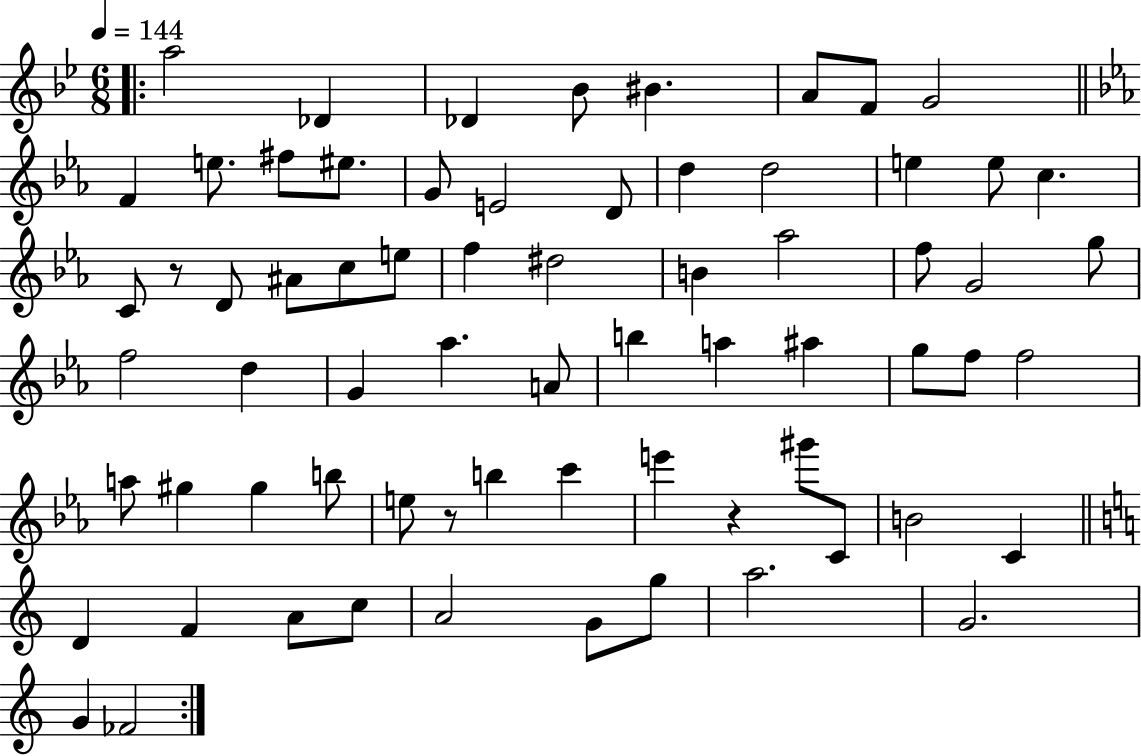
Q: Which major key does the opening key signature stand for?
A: Bb major